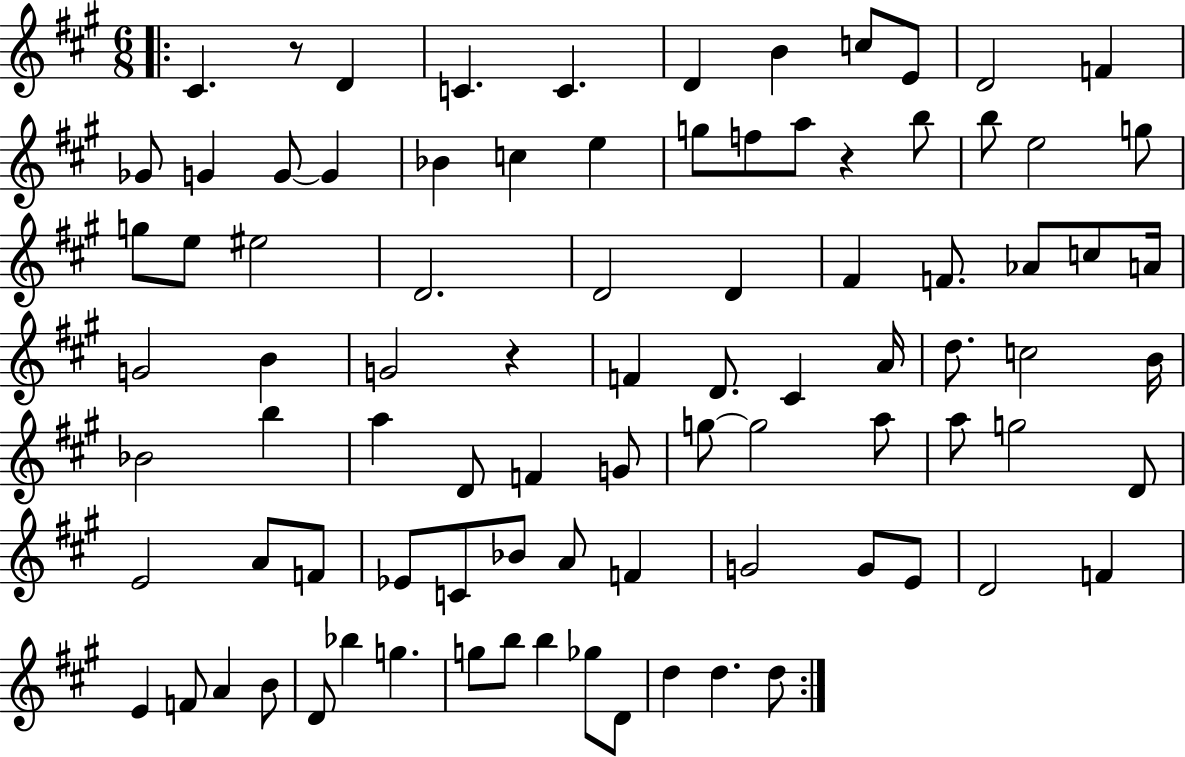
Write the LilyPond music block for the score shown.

{
  \clef treble
  \numericTimeSignature
  \time 6/8
  \key a \major
  \repeat volta 2 { \bar ".|:" cis'4. r8 d'4 | c'4. c'4. | d'4 b'4 c''8 e'8 | d'2 f'4 | \break ges'8 g'4 g'8~ g'4 | bes'4 c''4 e''4 | g''8 f''8 a''8 r4 b''8 | b''8 e''2 g''8 | \break g''8 e''8 eis''2 | d'2. | d'2 d'4 | fis'4 f'8. aes'8 c''8 a'16 | \break g'2 b'4 | g'2 r4 | f'4 d'8. cis'4 a'16 | d''8. c''2 b'16 | \break bes'2 b''4 | a''4 d'8 f'4 g'8 | g''8~ g''2 a''8 | a''8 g''2 d'8 | \break e'2 a'8 f'8 | ees'8 c'8 bes'8 a'8 f'4 | g'2 g'8 e'8 | d'2 f'4 | \break e'4 f'8 a'4 b'8 | d'8 bes''4 g''4. | g''8 b''8 b''4 ges''8 d'8 | d''4 d''4. d''8 | \break }
}